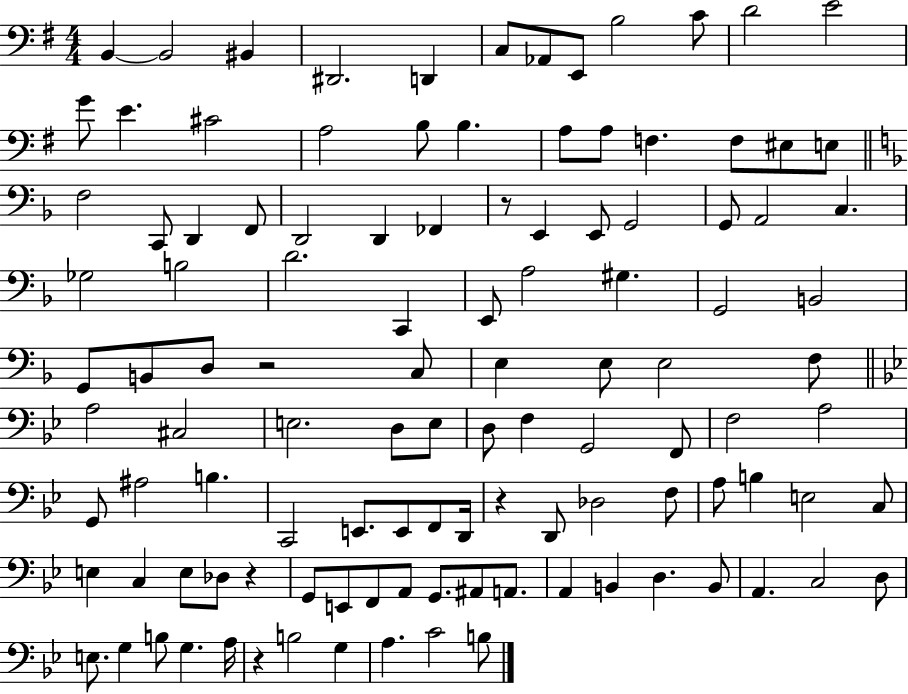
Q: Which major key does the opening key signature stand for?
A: G major